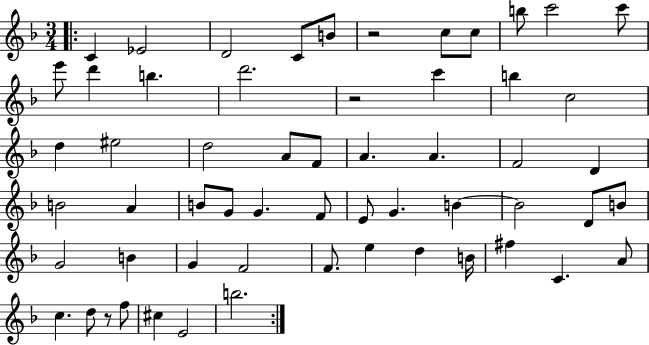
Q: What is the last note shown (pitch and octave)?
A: B5